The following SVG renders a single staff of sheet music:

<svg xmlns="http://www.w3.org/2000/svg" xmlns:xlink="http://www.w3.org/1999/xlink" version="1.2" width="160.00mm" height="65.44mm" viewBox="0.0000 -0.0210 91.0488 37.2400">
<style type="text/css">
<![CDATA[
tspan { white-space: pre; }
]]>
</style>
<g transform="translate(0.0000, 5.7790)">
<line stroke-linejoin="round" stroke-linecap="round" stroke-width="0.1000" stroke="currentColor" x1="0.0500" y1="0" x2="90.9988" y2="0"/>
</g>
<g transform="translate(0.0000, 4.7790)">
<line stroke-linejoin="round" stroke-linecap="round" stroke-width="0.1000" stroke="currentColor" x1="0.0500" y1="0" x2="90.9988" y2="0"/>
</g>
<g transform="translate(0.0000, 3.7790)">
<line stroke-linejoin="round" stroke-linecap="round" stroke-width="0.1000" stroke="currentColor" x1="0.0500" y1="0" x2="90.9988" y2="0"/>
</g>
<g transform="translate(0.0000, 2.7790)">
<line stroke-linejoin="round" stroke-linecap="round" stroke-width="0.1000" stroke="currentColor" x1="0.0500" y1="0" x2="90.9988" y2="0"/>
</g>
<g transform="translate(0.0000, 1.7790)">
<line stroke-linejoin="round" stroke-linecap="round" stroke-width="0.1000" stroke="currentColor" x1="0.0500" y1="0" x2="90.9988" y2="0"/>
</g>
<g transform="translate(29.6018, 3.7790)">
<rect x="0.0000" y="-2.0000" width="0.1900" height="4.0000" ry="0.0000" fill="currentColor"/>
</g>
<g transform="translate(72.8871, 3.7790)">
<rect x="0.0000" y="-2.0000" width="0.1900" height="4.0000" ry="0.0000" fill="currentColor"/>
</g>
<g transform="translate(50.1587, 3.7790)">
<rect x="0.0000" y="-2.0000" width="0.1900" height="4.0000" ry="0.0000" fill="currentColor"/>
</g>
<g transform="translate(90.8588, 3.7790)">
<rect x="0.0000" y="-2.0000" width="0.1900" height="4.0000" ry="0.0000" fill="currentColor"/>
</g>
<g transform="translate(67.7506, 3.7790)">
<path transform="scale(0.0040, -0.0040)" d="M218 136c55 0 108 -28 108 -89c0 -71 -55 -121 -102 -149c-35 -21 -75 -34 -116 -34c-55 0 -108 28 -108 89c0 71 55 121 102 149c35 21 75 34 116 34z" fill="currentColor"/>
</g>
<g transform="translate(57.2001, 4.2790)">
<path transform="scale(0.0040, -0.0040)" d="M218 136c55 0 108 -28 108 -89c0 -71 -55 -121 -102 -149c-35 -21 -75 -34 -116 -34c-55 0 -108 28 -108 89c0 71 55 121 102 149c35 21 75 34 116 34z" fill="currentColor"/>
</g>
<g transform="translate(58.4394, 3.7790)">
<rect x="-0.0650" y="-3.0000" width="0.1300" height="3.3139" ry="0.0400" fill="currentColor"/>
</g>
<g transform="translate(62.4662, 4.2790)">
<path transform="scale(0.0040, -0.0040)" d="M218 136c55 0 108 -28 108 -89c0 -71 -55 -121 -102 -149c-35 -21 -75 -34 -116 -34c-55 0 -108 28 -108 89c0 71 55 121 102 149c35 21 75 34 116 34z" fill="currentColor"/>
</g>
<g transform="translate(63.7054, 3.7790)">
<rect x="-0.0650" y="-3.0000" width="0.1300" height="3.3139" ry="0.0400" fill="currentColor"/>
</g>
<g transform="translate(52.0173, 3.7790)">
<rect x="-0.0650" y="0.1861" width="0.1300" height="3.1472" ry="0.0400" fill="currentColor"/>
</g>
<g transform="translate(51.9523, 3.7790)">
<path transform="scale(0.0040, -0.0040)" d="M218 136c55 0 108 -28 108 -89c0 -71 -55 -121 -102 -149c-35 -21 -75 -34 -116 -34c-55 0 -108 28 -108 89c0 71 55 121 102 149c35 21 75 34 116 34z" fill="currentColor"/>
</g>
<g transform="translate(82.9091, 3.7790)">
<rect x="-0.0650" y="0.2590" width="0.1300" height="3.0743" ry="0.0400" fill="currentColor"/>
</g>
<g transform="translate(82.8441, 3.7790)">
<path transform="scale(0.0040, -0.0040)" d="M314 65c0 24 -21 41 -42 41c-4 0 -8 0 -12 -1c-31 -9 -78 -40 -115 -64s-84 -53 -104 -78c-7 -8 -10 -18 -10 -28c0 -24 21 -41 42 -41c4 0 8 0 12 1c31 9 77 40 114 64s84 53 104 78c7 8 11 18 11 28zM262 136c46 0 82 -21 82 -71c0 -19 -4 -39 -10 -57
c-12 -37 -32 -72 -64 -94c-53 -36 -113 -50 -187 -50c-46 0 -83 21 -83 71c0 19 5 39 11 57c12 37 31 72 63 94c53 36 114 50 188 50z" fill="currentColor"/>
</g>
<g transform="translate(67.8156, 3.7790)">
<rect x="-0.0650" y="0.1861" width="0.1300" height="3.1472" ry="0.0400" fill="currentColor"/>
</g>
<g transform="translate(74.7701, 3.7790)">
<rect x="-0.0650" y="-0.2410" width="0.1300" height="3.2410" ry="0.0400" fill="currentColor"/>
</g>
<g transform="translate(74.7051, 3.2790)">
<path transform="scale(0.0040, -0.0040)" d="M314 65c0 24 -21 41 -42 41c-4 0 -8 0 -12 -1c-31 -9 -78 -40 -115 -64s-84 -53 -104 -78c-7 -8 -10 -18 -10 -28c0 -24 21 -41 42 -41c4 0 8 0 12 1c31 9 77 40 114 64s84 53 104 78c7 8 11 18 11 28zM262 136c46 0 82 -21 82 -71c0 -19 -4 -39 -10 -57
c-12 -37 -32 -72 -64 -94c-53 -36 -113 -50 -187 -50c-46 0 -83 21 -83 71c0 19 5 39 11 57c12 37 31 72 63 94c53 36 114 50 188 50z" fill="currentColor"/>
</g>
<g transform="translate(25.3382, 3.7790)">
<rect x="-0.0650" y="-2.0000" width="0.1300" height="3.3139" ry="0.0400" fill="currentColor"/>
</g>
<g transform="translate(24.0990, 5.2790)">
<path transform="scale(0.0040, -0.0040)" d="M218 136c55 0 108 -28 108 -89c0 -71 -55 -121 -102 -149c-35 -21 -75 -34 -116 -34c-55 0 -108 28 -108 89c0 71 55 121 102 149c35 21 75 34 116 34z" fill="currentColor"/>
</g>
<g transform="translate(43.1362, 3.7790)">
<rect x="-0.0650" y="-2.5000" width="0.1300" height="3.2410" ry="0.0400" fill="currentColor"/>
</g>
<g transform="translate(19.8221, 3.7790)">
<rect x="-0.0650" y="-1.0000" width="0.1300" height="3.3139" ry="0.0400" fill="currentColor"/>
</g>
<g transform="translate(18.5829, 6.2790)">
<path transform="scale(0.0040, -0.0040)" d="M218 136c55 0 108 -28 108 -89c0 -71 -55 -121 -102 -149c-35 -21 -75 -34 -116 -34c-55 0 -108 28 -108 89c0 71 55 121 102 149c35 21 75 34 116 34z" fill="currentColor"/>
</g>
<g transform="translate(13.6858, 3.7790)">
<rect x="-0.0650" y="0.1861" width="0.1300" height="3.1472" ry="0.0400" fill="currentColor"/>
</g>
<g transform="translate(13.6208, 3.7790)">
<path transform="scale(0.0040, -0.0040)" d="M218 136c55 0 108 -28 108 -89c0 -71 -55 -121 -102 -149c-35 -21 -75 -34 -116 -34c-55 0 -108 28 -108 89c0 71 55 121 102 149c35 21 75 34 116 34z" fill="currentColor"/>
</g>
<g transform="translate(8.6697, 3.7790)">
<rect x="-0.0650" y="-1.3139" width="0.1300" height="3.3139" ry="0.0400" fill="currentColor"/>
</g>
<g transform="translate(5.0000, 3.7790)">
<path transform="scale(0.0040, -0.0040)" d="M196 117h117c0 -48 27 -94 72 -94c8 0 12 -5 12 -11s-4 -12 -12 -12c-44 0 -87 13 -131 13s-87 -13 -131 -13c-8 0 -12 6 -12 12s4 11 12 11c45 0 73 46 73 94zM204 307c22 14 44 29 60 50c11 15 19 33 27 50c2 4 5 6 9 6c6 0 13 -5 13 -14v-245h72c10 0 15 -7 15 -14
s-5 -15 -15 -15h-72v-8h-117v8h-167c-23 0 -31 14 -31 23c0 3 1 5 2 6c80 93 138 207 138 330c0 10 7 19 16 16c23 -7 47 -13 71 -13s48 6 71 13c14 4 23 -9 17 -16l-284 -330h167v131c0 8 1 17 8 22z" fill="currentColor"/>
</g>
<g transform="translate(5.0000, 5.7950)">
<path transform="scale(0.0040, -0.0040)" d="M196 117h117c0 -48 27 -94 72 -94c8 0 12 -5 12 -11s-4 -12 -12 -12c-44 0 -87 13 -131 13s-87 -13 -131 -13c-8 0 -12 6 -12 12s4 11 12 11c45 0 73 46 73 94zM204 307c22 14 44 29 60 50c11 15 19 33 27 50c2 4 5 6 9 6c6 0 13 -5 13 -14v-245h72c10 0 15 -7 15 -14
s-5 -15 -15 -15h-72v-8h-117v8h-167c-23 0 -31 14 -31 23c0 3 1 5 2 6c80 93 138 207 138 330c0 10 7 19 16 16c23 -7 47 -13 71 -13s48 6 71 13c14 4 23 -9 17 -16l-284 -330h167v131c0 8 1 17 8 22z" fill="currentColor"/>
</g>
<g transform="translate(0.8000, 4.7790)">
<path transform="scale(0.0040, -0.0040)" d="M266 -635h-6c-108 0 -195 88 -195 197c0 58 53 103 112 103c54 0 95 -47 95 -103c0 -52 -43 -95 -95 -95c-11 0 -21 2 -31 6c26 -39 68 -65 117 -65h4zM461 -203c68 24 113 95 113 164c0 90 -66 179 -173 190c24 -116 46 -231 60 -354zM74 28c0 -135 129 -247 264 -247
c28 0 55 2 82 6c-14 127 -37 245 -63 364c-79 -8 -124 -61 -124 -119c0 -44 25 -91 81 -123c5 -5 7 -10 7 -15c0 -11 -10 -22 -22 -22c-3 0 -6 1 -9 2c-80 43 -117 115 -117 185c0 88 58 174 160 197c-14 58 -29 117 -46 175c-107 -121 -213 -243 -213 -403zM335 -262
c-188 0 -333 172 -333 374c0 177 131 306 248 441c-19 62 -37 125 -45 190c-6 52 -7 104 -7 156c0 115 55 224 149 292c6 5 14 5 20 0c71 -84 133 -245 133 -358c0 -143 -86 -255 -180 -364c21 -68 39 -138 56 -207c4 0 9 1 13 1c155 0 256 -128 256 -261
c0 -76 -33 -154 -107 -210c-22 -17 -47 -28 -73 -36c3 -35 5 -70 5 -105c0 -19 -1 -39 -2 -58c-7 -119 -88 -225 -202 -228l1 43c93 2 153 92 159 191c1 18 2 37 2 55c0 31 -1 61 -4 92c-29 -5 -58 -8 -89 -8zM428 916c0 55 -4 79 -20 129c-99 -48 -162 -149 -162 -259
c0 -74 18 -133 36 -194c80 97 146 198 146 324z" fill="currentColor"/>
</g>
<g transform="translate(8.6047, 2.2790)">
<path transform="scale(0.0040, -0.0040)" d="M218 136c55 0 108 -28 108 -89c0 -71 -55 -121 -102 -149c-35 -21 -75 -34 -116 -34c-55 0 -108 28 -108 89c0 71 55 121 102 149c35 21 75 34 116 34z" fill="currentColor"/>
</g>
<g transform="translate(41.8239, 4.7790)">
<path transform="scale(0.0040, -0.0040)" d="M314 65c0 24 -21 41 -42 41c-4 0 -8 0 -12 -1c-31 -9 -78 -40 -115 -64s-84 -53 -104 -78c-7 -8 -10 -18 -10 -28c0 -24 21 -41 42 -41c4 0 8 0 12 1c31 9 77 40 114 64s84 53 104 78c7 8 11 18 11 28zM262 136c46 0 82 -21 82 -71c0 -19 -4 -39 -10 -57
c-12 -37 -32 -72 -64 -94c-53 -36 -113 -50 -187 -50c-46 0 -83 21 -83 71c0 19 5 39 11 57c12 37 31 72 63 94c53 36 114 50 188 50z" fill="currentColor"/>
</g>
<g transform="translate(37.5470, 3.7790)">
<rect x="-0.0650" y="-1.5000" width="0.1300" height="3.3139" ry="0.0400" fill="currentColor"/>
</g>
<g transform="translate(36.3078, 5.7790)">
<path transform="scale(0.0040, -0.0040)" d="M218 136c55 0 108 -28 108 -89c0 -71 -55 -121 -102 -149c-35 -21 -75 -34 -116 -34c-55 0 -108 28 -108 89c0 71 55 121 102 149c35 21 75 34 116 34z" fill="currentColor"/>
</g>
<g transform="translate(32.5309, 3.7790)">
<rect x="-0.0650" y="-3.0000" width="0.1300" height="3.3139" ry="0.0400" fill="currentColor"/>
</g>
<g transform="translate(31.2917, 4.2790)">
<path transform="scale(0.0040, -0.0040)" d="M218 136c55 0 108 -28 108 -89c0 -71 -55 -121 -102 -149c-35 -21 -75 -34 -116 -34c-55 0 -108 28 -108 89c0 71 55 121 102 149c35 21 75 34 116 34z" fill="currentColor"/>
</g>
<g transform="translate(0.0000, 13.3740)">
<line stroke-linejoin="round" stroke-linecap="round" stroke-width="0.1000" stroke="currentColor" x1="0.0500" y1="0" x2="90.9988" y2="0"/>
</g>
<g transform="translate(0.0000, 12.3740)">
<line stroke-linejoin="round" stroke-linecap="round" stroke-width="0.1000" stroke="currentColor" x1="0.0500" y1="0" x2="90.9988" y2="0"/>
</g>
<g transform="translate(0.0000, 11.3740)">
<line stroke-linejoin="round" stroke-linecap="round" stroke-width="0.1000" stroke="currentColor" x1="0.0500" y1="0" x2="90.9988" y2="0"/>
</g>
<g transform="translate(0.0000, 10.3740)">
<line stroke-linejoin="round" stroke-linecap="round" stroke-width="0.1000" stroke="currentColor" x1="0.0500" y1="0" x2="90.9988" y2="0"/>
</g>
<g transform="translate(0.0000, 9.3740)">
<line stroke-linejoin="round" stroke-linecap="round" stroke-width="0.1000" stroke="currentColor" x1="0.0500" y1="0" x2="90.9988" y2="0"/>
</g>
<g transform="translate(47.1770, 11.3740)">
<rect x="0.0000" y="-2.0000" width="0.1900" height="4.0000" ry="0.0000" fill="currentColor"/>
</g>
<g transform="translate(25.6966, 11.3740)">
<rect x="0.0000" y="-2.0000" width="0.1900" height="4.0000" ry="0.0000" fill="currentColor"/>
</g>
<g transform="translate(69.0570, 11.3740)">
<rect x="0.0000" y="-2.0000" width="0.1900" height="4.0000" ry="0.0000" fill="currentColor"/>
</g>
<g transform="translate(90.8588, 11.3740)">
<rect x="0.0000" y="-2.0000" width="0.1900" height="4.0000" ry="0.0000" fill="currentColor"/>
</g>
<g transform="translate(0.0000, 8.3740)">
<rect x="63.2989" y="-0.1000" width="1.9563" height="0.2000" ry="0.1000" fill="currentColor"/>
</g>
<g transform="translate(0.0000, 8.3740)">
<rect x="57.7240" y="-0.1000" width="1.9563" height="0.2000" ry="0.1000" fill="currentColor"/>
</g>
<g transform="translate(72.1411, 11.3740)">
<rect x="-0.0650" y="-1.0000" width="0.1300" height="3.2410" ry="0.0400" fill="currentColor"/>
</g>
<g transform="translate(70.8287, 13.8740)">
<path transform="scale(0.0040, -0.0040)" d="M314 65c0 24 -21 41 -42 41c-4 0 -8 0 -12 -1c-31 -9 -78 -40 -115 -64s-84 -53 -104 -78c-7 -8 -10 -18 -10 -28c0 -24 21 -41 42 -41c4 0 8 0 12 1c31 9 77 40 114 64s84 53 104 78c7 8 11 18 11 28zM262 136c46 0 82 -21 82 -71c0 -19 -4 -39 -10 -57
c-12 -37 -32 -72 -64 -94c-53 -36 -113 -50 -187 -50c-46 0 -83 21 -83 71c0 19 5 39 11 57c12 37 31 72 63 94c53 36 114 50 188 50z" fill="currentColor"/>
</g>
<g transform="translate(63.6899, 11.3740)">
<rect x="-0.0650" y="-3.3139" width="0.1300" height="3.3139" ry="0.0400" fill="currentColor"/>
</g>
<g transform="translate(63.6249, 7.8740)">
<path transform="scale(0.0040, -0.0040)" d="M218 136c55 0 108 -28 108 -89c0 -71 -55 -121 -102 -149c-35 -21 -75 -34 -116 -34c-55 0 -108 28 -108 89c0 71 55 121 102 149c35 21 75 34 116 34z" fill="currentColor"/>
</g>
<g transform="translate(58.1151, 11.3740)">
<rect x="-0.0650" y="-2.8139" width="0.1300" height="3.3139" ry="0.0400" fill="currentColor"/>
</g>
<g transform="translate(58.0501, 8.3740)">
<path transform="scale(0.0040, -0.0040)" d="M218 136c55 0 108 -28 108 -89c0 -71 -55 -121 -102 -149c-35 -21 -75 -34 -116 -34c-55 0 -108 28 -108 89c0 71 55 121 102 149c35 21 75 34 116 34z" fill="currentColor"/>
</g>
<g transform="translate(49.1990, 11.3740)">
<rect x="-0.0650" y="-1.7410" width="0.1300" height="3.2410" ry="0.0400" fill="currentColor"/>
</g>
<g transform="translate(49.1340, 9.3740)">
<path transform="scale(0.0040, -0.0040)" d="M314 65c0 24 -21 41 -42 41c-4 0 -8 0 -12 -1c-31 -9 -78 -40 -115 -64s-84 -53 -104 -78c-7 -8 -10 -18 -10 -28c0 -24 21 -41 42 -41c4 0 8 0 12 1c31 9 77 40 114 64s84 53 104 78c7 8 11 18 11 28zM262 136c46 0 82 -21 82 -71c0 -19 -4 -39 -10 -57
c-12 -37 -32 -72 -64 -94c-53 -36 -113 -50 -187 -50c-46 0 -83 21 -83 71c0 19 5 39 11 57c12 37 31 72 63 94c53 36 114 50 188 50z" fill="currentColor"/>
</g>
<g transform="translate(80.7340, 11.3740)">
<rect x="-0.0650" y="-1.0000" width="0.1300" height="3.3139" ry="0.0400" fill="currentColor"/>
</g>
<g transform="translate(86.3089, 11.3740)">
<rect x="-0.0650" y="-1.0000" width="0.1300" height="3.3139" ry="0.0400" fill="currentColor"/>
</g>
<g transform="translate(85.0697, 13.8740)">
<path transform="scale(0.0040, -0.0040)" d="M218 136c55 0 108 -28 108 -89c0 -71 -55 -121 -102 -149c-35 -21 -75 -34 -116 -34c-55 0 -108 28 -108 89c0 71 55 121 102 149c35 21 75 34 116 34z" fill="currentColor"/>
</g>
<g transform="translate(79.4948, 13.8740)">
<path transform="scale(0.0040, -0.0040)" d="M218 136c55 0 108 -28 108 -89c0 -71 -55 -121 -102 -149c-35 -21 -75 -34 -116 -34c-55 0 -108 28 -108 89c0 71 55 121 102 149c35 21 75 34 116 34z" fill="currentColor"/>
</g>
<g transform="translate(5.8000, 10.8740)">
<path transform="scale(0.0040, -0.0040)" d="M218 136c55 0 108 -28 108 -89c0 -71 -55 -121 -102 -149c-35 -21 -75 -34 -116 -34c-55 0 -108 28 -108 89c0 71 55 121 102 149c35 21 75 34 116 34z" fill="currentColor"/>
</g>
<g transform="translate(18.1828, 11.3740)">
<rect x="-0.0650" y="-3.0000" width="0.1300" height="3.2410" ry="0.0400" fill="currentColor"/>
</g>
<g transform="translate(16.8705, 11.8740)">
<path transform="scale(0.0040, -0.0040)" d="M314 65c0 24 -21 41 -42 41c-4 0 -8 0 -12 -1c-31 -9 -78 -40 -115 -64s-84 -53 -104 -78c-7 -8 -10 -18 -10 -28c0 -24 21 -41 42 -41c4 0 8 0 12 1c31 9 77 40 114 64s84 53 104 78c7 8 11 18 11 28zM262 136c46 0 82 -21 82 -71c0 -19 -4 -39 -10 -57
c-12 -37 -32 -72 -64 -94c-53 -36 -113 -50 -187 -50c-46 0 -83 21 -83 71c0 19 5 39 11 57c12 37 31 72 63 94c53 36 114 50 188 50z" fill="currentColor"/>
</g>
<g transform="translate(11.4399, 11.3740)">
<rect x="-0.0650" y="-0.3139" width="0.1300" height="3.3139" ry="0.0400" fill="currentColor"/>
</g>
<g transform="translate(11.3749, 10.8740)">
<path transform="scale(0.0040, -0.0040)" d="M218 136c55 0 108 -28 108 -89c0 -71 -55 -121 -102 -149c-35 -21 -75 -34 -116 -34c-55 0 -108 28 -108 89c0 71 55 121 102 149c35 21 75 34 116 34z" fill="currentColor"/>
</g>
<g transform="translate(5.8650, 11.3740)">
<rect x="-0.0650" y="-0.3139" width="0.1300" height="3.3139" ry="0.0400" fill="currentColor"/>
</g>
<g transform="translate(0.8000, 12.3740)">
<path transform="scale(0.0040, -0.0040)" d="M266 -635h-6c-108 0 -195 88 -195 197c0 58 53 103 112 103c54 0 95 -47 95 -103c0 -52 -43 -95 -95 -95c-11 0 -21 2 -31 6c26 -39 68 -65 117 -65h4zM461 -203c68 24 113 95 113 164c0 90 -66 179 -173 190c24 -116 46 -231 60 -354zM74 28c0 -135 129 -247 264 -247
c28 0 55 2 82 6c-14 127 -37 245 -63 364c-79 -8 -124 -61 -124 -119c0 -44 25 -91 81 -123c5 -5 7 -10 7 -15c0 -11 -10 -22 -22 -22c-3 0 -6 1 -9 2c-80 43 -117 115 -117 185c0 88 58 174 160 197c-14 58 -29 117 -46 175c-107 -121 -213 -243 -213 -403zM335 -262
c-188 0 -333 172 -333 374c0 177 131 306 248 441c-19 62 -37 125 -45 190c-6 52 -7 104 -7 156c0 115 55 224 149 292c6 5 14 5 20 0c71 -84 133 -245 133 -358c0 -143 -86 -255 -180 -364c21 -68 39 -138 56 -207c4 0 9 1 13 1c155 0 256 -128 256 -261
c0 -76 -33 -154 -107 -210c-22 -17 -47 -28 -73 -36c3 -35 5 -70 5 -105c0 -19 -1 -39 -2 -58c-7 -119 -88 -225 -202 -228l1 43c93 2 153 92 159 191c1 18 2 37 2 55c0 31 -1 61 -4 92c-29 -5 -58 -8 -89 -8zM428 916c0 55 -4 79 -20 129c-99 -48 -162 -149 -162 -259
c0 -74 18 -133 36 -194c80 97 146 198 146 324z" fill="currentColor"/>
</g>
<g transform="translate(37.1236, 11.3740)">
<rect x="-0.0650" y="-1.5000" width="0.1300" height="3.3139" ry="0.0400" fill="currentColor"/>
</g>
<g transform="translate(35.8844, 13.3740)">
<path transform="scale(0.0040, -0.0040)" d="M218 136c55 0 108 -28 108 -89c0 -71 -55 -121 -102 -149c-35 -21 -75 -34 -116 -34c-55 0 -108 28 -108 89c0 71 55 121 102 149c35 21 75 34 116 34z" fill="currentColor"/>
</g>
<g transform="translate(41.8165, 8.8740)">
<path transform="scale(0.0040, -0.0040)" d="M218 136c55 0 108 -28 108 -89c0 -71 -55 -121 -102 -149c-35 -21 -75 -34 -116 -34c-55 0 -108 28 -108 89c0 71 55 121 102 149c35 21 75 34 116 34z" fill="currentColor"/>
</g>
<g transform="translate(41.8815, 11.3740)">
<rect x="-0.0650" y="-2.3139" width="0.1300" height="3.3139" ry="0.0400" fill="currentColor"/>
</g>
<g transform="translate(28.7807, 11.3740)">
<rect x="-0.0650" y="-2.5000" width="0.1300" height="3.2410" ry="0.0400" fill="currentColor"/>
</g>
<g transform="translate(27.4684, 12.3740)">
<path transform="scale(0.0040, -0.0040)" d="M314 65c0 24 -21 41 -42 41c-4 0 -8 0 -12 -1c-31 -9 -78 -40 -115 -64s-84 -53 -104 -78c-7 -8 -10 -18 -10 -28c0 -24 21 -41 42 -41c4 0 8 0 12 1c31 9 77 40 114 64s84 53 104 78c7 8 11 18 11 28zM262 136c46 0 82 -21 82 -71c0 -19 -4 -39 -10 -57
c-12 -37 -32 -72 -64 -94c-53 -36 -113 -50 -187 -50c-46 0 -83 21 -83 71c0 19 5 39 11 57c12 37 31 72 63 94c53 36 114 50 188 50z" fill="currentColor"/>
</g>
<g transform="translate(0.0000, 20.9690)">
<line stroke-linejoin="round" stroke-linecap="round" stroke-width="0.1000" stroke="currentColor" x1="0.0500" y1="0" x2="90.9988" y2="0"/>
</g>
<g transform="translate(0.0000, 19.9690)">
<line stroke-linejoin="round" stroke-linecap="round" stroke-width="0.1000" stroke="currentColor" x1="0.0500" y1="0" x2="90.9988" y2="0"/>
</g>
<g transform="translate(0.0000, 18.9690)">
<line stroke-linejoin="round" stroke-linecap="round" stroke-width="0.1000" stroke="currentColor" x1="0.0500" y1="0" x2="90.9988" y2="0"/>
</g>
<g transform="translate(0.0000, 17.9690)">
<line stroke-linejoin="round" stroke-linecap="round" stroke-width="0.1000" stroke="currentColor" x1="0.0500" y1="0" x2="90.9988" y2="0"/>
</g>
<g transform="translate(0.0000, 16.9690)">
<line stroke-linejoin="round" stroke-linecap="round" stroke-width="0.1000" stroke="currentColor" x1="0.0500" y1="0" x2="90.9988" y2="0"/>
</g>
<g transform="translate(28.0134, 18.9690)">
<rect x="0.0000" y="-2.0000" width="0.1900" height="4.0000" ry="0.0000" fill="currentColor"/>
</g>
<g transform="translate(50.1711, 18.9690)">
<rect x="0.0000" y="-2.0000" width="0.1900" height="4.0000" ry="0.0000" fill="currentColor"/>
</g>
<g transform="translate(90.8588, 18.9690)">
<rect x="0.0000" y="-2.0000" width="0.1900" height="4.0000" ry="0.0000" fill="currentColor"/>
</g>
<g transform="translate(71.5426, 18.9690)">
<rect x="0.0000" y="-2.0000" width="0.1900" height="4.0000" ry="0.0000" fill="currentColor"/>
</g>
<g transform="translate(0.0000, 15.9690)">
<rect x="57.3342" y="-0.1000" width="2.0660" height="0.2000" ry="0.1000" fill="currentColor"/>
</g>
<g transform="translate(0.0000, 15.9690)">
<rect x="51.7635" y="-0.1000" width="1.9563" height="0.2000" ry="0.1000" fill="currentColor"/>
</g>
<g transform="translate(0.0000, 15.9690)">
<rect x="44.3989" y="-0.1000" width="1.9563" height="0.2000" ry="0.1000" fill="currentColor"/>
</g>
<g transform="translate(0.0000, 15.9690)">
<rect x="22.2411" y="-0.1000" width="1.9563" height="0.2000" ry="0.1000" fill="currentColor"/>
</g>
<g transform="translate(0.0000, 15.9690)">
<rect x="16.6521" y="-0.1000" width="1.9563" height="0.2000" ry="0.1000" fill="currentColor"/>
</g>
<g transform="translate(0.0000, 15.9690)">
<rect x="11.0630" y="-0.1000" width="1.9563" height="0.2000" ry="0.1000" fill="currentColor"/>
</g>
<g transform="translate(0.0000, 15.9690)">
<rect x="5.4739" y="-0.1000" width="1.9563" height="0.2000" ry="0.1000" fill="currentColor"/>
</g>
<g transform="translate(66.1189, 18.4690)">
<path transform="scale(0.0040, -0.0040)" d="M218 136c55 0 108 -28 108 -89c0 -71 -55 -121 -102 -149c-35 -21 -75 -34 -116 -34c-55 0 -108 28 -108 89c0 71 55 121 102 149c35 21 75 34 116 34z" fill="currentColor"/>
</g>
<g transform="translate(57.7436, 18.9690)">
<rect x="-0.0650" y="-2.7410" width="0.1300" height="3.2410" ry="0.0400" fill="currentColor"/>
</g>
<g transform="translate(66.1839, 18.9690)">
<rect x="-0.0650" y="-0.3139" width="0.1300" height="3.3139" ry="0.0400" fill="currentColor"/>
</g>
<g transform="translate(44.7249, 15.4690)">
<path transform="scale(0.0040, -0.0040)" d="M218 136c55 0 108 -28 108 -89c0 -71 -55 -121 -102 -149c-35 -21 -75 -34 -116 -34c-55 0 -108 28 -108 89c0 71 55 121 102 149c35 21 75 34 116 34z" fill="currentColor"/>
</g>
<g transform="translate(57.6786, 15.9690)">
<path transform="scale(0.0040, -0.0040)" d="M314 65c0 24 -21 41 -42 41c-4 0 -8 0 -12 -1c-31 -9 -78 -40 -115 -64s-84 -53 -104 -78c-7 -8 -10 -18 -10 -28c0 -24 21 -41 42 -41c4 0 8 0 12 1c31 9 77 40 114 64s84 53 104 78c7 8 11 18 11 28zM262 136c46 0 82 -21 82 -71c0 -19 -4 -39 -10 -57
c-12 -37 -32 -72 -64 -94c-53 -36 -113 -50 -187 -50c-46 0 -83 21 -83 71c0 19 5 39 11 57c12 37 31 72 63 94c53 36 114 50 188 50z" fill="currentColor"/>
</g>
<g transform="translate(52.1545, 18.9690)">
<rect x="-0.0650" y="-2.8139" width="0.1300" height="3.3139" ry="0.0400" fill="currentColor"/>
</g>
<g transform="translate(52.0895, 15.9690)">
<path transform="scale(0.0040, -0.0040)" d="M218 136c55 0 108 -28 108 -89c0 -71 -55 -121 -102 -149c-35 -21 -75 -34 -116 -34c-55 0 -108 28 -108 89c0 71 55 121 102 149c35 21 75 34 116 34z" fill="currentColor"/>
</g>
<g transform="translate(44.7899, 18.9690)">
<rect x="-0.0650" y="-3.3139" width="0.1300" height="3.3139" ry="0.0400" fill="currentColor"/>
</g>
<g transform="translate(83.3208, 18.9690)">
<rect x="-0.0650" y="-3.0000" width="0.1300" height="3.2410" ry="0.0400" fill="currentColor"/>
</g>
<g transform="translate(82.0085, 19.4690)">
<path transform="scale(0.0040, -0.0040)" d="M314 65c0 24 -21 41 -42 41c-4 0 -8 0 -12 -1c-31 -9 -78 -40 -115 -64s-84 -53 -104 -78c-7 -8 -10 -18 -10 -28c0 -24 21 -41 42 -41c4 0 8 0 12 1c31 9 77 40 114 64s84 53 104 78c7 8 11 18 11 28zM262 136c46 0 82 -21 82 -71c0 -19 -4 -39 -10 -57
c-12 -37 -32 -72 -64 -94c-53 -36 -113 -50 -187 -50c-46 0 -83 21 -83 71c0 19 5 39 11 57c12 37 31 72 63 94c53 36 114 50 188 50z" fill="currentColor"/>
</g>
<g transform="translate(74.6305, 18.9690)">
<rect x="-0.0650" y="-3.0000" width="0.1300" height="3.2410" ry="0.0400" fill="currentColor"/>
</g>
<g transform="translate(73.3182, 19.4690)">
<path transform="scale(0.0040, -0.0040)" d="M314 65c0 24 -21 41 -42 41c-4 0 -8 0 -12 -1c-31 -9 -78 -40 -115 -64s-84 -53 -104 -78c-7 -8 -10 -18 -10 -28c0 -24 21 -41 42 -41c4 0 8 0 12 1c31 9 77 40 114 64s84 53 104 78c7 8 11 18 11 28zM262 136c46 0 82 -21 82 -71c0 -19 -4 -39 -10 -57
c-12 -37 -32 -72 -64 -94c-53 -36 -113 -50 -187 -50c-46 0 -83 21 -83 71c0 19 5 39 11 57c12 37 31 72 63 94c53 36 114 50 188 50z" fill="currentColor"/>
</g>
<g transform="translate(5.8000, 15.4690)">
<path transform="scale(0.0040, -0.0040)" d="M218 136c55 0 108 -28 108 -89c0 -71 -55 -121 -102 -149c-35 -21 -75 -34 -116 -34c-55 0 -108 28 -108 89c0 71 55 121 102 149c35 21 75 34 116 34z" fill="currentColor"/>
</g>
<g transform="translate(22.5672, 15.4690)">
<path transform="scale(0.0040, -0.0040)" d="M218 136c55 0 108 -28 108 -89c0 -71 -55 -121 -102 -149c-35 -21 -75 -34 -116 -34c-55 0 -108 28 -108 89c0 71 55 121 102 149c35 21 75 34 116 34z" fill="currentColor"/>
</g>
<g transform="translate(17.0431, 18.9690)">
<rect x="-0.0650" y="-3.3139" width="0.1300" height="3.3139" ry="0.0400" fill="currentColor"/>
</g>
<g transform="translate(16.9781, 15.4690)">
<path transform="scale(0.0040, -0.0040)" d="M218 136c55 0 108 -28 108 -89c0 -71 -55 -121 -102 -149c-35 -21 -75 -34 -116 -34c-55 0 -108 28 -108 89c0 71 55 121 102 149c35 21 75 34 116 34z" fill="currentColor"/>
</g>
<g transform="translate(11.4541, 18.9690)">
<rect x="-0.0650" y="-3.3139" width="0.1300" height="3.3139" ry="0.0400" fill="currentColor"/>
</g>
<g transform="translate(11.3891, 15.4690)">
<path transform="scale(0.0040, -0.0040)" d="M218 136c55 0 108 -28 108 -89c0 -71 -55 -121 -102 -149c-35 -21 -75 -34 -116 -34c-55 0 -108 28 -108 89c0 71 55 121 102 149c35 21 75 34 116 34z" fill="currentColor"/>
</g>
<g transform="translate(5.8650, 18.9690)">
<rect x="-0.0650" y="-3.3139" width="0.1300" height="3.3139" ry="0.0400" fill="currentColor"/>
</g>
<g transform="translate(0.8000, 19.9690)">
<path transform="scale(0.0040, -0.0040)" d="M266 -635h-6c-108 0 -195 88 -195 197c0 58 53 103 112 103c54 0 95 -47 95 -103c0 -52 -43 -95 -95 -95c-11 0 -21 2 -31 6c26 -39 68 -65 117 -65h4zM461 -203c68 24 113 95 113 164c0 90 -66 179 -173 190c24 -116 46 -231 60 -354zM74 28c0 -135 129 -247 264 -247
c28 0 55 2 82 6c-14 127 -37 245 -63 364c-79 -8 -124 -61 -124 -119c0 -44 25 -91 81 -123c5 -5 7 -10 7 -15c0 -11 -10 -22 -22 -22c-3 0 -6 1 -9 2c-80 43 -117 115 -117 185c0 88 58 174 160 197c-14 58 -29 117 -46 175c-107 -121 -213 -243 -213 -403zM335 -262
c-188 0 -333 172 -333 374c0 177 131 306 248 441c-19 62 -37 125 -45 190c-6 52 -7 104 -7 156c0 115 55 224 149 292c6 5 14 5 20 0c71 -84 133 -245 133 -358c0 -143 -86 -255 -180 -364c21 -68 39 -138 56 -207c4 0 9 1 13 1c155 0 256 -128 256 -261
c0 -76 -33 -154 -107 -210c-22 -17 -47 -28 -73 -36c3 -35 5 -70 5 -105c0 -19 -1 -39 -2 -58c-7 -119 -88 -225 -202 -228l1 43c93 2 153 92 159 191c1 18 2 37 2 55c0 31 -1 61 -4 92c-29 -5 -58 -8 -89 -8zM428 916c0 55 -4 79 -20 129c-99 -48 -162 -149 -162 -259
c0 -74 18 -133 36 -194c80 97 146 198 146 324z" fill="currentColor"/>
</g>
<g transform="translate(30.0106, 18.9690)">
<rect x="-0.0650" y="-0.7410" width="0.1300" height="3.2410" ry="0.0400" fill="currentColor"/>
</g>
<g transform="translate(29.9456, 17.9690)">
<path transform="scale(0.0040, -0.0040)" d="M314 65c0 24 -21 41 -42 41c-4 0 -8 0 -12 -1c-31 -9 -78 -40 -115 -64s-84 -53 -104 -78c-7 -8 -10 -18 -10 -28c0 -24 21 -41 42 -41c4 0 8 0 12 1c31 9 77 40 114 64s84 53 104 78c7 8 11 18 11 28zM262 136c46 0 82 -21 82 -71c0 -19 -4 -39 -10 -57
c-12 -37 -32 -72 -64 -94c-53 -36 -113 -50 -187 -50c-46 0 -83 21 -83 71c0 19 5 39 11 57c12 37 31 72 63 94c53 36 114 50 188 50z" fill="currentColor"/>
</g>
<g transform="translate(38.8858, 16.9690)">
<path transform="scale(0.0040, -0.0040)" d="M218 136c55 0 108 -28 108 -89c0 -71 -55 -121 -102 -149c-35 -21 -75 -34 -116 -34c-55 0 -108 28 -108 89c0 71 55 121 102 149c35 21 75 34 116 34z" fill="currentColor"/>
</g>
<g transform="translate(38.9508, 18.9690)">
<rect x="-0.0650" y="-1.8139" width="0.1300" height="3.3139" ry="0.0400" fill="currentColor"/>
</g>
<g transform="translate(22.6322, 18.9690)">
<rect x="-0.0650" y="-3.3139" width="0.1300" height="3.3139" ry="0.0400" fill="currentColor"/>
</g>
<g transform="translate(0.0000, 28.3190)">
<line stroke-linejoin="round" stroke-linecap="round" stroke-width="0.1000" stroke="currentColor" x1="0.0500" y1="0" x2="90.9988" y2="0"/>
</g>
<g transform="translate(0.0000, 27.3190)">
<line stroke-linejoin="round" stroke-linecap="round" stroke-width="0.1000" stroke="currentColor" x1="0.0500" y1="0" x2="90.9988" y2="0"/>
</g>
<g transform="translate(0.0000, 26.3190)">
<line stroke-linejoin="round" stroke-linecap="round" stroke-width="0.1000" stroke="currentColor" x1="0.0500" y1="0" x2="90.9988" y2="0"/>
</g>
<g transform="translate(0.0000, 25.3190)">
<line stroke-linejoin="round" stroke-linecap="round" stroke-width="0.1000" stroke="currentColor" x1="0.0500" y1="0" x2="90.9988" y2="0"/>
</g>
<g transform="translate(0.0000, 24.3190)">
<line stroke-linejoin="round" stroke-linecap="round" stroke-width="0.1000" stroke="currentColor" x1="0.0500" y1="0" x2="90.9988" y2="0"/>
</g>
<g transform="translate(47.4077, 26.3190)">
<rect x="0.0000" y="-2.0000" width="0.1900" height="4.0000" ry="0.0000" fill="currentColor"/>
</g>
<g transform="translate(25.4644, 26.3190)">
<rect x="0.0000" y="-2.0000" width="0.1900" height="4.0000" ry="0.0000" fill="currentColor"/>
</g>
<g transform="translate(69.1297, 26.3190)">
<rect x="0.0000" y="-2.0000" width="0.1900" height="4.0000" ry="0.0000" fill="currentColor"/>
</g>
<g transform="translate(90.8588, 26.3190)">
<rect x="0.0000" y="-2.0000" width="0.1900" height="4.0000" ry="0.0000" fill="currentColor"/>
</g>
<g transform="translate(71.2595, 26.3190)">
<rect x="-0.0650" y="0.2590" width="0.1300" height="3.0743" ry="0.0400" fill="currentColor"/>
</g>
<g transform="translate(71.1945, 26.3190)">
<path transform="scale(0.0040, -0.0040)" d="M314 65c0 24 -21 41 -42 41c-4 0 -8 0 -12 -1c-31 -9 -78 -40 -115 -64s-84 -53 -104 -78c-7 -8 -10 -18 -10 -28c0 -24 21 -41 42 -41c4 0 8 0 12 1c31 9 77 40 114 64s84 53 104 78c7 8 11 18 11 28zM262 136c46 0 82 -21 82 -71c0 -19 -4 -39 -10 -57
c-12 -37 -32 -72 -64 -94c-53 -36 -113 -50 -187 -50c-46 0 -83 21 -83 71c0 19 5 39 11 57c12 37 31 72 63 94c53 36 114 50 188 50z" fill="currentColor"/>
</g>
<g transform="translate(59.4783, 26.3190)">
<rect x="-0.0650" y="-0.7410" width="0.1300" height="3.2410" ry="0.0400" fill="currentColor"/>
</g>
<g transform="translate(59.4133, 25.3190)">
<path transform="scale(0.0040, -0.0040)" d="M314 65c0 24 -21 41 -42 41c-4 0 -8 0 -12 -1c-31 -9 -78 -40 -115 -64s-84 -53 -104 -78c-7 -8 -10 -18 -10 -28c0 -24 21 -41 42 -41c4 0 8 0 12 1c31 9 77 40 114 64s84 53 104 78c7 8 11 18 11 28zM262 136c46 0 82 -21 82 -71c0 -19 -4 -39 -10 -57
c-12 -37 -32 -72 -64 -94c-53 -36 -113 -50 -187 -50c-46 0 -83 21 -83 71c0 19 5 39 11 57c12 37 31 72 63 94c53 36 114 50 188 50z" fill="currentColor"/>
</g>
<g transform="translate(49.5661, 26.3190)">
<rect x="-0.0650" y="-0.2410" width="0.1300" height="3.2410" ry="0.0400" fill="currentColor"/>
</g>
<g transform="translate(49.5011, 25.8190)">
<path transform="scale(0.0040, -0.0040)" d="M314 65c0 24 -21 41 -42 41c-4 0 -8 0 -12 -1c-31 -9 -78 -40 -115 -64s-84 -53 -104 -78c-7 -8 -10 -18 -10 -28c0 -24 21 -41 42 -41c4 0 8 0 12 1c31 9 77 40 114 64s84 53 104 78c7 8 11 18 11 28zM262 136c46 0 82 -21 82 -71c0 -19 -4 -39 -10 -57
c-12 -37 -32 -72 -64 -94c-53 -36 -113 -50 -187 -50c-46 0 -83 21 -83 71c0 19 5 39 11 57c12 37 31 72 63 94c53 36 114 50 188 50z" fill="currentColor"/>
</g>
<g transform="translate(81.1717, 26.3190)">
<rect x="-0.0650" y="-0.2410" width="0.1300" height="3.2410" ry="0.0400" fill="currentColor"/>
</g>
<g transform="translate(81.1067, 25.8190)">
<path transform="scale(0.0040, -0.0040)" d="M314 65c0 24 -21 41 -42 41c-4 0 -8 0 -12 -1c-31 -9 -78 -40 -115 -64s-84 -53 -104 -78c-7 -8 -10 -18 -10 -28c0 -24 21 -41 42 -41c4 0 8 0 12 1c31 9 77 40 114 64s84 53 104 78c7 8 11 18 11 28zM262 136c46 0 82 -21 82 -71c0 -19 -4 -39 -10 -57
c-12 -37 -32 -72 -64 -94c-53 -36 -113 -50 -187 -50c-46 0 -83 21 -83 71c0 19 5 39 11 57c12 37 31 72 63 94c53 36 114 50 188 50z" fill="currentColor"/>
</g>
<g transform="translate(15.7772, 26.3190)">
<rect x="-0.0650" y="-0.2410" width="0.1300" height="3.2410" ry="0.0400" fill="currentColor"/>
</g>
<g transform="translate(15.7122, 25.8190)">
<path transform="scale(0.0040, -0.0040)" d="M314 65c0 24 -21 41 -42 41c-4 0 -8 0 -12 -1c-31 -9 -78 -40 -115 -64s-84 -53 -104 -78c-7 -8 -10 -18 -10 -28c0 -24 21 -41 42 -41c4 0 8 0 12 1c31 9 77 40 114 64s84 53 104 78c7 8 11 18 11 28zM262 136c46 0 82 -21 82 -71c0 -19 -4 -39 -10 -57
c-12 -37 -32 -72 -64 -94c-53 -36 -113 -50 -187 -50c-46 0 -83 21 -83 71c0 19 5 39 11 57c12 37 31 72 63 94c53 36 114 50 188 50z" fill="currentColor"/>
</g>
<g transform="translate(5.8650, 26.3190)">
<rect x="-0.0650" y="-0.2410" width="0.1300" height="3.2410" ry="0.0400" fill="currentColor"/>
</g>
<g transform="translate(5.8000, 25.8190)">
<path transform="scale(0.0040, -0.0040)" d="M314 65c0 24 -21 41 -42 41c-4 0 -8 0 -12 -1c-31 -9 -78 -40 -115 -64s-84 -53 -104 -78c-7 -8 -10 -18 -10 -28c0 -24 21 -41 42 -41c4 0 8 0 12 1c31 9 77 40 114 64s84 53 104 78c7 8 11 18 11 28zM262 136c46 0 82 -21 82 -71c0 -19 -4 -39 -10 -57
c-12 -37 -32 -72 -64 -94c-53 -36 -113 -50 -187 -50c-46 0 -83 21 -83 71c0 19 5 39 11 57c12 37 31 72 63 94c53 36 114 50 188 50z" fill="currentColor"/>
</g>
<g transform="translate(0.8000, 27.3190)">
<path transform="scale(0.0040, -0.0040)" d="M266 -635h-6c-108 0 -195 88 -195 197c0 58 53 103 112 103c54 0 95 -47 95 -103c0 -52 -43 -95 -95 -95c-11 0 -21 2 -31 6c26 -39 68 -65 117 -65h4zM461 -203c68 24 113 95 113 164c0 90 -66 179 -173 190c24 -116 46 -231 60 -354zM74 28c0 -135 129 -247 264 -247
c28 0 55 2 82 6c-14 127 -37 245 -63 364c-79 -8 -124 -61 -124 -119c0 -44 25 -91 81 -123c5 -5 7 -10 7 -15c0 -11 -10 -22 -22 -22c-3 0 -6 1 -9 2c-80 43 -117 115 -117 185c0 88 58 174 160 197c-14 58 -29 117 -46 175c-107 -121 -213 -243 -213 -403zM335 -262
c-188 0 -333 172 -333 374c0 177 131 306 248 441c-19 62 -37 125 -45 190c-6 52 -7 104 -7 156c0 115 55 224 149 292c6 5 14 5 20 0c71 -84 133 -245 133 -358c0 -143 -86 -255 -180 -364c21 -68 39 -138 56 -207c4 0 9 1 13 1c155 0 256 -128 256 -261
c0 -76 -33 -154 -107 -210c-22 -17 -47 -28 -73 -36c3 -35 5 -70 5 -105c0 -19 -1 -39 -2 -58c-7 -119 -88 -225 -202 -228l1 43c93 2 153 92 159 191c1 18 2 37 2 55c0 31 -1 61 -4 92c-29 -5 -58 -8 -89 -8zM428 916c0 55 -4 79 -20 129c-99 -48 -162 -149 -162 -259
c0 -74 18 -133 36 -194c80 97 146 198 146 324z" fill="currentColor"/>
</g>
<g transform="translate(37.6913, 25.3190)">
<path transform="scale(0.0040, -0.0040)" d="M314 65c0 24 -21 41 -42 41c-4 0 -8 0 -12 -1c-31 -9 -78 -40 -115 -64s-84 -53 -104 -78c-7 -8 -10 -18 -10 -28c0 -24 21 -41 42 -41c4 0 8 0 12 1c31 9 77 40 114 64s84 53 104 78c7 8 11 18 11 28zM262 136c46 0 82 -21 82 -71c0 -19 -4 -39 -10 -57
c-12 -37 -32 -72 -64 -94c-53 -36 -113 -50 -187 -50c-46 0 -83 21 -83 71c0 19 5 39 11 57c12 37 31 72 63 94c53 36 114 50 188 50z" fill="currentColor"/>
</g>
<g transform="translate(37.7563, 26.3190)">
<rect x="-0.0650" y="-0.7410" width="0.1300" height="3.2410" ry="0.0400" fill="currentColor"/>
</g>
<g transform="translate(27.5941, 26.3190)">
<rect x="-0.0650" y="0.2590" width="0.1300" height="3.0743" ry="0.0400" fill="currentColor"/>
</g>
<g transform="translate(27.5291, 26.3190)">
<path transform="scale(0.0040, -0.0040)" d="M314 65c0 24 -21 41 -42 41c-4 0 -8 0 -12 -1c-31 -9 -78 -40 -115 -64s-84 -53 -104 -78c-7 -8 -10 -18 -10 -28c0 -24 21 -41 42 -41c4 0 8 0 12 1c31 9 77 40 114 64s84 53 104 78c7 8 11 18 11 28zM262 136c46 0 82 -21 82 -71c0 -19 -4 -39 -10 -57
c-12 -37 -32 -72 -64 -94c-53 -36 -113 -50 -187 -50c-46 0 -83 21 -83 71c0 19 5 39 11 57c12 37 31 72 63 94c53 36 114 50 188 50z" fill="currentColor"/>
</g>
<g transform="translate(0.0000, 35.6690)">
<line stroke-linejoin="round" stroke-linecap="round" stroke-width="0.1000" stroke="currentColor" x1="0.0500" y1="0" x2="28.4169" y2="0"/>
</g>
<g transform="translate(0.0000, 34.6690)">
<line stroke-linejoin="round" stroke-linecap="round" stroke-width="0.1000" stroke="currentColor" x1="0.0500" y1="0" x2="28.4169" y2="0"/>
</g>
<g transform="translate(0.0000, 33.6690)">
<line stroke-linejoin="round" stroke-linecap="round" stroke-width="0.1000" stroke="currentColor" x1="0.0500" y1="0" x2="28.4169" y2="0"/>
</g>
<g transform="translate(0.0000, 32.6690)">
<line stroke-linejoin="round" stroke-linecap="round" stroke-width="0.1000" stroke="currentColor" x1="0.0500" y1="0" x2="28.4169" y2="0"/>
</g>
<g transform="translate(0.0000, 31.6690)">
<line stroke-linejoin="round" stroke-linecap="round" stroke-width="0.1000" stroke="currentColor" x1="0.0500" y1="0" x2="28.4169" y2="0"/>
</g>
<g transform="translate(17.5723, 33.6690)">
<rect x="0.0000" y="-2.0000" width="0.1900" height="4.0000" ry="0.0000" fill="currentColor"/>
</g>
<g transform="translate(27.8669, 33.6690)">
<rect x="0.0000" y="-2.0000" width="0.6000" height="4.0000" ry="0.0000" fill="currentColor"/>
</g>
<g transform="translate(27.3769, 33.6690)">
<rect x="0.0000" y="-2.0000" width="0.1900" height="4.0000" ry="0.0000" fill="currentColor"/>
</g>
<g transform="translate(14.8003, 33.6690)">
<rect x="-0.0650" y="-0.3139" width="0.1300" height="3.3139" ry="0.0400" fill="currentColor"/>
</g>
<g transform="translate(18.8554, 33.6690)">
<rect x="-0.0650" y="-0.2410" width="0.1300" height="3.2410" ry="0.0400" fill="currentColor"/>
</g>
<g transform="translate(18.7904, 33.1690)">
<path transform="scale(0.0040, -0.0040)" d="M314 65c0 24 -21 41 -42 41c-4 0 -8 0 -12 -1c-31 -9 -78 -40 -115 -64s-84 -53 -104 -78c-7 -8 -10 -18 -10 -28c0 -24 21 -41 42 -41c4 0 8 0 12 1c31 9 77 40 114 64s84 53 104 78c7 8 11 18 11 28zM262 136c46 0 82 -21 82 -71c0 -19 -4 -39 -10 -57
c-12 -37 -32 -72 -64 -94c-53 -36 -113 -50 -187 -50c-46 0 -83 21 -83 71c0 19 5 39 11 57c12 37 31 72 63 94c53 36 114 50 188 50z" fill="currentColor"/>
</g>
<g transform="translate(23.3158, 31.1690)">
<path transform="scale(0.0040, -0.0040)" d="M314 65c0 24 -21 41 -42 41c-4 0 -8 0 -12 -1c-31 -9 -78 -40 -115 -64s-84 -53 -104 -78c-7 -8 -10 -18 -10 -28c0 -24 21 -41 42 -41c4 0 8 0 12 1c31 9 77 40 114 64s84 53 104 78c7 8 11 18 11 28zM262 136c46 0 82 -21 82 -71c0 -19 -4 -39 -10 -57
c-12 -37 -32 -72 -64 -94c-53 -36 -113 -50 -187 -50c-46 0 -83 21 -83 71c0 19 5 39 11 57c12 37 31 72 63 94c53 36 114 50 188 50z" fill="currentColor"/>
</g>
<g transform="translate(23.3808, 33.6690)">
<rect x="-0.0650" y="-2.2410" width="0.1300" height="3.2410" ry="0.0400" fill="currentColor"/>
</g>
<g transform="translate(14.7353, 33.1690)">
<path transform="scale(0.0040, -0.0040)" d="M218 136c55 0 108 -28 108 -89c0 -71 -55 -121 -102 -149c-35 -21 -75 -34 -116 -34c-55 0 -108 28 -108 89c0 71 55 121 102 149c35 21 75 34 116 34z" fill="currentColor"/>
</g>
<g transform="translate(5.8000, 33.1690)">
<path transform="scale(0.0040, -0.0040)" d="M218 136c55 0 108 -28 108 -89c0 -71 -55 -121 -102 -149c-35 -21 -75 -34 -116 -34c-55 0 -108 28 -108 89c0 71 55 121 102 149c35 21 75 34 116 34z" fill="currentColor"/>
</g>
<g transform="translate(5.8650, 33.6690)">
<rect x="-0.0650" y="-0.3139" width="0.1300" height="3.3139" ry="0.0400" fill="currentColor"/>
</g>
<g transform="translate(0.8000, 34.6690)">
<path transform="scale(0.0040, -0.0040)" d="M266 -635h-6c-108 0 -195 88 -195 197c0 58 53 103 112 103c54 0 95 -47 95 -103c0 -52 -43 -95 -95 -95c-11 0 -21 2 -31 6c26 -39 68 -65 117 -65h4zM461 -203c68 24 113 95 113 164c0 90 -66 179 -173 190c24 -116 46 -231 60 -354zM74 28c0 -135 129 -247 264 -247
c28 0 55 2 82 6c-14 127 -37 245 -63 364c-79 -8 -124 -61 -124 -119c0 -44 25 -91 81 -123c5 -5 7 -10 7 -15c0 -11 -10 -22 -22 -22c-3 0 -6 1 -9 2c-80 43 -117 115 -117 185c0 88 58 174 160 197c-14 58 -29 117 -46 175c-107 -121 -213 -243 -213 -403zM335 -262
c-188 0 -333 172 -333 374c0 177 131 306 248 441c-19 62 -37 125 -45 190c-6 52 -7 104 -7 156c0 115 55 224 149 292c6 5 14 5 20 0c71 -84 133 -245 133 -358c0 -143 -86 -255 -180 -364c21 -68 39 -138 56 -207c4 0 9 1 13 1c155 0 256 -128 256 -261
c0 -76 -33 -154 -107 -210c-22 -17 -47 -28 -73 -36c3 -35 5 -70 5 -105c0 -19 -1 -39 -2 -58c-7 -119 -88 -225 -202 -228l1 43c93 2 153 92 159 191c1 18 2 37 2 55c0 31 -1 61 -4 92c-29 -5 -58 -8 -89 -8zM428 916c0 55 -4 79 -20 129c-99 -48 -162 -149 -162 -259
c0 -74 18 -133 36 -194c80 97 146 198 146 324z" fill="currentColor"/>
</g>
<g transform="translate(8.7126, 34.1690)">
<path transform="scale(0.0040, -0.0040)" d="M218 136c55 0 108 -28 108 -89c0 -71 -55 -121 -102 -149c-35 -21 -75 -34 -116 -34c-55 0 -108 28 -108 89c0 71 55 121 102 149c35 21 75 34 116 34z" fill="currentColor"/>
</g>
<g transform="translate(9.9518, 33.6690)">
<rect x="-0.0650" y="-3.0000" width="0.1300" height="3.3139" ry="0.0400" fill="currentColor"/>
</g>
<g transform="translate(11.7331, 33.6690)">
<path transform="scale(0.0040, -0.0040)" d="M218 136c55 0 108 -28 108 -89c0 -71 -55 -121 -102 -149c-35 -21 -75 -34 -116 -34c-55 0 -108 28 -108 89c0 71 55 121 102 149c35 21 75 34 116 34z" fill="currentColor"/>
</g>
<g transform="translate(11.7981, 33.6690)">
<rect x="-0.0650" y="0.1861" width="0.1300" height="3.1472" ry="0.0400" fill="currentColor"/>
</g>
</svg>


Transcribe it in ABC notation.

X:1
T:
M:4/4
L:1/8
K:C
e2 B2 D2 F2 | A2 E2 G4 | B2 A2 A2 B2 | c4 B4 |
c2 c2 A4 | G4 E2 g2 | f4 a2 b2 | D4 D2 D2 |
b2 b2 b2 b2 | d4 f2 b2 | a2 a4 c2 | A4 A4 |
c4 c4 | B4 d4 | c4 d4 | B4 c4 |
c2 A2 B2 c2 | c4 g4 |]